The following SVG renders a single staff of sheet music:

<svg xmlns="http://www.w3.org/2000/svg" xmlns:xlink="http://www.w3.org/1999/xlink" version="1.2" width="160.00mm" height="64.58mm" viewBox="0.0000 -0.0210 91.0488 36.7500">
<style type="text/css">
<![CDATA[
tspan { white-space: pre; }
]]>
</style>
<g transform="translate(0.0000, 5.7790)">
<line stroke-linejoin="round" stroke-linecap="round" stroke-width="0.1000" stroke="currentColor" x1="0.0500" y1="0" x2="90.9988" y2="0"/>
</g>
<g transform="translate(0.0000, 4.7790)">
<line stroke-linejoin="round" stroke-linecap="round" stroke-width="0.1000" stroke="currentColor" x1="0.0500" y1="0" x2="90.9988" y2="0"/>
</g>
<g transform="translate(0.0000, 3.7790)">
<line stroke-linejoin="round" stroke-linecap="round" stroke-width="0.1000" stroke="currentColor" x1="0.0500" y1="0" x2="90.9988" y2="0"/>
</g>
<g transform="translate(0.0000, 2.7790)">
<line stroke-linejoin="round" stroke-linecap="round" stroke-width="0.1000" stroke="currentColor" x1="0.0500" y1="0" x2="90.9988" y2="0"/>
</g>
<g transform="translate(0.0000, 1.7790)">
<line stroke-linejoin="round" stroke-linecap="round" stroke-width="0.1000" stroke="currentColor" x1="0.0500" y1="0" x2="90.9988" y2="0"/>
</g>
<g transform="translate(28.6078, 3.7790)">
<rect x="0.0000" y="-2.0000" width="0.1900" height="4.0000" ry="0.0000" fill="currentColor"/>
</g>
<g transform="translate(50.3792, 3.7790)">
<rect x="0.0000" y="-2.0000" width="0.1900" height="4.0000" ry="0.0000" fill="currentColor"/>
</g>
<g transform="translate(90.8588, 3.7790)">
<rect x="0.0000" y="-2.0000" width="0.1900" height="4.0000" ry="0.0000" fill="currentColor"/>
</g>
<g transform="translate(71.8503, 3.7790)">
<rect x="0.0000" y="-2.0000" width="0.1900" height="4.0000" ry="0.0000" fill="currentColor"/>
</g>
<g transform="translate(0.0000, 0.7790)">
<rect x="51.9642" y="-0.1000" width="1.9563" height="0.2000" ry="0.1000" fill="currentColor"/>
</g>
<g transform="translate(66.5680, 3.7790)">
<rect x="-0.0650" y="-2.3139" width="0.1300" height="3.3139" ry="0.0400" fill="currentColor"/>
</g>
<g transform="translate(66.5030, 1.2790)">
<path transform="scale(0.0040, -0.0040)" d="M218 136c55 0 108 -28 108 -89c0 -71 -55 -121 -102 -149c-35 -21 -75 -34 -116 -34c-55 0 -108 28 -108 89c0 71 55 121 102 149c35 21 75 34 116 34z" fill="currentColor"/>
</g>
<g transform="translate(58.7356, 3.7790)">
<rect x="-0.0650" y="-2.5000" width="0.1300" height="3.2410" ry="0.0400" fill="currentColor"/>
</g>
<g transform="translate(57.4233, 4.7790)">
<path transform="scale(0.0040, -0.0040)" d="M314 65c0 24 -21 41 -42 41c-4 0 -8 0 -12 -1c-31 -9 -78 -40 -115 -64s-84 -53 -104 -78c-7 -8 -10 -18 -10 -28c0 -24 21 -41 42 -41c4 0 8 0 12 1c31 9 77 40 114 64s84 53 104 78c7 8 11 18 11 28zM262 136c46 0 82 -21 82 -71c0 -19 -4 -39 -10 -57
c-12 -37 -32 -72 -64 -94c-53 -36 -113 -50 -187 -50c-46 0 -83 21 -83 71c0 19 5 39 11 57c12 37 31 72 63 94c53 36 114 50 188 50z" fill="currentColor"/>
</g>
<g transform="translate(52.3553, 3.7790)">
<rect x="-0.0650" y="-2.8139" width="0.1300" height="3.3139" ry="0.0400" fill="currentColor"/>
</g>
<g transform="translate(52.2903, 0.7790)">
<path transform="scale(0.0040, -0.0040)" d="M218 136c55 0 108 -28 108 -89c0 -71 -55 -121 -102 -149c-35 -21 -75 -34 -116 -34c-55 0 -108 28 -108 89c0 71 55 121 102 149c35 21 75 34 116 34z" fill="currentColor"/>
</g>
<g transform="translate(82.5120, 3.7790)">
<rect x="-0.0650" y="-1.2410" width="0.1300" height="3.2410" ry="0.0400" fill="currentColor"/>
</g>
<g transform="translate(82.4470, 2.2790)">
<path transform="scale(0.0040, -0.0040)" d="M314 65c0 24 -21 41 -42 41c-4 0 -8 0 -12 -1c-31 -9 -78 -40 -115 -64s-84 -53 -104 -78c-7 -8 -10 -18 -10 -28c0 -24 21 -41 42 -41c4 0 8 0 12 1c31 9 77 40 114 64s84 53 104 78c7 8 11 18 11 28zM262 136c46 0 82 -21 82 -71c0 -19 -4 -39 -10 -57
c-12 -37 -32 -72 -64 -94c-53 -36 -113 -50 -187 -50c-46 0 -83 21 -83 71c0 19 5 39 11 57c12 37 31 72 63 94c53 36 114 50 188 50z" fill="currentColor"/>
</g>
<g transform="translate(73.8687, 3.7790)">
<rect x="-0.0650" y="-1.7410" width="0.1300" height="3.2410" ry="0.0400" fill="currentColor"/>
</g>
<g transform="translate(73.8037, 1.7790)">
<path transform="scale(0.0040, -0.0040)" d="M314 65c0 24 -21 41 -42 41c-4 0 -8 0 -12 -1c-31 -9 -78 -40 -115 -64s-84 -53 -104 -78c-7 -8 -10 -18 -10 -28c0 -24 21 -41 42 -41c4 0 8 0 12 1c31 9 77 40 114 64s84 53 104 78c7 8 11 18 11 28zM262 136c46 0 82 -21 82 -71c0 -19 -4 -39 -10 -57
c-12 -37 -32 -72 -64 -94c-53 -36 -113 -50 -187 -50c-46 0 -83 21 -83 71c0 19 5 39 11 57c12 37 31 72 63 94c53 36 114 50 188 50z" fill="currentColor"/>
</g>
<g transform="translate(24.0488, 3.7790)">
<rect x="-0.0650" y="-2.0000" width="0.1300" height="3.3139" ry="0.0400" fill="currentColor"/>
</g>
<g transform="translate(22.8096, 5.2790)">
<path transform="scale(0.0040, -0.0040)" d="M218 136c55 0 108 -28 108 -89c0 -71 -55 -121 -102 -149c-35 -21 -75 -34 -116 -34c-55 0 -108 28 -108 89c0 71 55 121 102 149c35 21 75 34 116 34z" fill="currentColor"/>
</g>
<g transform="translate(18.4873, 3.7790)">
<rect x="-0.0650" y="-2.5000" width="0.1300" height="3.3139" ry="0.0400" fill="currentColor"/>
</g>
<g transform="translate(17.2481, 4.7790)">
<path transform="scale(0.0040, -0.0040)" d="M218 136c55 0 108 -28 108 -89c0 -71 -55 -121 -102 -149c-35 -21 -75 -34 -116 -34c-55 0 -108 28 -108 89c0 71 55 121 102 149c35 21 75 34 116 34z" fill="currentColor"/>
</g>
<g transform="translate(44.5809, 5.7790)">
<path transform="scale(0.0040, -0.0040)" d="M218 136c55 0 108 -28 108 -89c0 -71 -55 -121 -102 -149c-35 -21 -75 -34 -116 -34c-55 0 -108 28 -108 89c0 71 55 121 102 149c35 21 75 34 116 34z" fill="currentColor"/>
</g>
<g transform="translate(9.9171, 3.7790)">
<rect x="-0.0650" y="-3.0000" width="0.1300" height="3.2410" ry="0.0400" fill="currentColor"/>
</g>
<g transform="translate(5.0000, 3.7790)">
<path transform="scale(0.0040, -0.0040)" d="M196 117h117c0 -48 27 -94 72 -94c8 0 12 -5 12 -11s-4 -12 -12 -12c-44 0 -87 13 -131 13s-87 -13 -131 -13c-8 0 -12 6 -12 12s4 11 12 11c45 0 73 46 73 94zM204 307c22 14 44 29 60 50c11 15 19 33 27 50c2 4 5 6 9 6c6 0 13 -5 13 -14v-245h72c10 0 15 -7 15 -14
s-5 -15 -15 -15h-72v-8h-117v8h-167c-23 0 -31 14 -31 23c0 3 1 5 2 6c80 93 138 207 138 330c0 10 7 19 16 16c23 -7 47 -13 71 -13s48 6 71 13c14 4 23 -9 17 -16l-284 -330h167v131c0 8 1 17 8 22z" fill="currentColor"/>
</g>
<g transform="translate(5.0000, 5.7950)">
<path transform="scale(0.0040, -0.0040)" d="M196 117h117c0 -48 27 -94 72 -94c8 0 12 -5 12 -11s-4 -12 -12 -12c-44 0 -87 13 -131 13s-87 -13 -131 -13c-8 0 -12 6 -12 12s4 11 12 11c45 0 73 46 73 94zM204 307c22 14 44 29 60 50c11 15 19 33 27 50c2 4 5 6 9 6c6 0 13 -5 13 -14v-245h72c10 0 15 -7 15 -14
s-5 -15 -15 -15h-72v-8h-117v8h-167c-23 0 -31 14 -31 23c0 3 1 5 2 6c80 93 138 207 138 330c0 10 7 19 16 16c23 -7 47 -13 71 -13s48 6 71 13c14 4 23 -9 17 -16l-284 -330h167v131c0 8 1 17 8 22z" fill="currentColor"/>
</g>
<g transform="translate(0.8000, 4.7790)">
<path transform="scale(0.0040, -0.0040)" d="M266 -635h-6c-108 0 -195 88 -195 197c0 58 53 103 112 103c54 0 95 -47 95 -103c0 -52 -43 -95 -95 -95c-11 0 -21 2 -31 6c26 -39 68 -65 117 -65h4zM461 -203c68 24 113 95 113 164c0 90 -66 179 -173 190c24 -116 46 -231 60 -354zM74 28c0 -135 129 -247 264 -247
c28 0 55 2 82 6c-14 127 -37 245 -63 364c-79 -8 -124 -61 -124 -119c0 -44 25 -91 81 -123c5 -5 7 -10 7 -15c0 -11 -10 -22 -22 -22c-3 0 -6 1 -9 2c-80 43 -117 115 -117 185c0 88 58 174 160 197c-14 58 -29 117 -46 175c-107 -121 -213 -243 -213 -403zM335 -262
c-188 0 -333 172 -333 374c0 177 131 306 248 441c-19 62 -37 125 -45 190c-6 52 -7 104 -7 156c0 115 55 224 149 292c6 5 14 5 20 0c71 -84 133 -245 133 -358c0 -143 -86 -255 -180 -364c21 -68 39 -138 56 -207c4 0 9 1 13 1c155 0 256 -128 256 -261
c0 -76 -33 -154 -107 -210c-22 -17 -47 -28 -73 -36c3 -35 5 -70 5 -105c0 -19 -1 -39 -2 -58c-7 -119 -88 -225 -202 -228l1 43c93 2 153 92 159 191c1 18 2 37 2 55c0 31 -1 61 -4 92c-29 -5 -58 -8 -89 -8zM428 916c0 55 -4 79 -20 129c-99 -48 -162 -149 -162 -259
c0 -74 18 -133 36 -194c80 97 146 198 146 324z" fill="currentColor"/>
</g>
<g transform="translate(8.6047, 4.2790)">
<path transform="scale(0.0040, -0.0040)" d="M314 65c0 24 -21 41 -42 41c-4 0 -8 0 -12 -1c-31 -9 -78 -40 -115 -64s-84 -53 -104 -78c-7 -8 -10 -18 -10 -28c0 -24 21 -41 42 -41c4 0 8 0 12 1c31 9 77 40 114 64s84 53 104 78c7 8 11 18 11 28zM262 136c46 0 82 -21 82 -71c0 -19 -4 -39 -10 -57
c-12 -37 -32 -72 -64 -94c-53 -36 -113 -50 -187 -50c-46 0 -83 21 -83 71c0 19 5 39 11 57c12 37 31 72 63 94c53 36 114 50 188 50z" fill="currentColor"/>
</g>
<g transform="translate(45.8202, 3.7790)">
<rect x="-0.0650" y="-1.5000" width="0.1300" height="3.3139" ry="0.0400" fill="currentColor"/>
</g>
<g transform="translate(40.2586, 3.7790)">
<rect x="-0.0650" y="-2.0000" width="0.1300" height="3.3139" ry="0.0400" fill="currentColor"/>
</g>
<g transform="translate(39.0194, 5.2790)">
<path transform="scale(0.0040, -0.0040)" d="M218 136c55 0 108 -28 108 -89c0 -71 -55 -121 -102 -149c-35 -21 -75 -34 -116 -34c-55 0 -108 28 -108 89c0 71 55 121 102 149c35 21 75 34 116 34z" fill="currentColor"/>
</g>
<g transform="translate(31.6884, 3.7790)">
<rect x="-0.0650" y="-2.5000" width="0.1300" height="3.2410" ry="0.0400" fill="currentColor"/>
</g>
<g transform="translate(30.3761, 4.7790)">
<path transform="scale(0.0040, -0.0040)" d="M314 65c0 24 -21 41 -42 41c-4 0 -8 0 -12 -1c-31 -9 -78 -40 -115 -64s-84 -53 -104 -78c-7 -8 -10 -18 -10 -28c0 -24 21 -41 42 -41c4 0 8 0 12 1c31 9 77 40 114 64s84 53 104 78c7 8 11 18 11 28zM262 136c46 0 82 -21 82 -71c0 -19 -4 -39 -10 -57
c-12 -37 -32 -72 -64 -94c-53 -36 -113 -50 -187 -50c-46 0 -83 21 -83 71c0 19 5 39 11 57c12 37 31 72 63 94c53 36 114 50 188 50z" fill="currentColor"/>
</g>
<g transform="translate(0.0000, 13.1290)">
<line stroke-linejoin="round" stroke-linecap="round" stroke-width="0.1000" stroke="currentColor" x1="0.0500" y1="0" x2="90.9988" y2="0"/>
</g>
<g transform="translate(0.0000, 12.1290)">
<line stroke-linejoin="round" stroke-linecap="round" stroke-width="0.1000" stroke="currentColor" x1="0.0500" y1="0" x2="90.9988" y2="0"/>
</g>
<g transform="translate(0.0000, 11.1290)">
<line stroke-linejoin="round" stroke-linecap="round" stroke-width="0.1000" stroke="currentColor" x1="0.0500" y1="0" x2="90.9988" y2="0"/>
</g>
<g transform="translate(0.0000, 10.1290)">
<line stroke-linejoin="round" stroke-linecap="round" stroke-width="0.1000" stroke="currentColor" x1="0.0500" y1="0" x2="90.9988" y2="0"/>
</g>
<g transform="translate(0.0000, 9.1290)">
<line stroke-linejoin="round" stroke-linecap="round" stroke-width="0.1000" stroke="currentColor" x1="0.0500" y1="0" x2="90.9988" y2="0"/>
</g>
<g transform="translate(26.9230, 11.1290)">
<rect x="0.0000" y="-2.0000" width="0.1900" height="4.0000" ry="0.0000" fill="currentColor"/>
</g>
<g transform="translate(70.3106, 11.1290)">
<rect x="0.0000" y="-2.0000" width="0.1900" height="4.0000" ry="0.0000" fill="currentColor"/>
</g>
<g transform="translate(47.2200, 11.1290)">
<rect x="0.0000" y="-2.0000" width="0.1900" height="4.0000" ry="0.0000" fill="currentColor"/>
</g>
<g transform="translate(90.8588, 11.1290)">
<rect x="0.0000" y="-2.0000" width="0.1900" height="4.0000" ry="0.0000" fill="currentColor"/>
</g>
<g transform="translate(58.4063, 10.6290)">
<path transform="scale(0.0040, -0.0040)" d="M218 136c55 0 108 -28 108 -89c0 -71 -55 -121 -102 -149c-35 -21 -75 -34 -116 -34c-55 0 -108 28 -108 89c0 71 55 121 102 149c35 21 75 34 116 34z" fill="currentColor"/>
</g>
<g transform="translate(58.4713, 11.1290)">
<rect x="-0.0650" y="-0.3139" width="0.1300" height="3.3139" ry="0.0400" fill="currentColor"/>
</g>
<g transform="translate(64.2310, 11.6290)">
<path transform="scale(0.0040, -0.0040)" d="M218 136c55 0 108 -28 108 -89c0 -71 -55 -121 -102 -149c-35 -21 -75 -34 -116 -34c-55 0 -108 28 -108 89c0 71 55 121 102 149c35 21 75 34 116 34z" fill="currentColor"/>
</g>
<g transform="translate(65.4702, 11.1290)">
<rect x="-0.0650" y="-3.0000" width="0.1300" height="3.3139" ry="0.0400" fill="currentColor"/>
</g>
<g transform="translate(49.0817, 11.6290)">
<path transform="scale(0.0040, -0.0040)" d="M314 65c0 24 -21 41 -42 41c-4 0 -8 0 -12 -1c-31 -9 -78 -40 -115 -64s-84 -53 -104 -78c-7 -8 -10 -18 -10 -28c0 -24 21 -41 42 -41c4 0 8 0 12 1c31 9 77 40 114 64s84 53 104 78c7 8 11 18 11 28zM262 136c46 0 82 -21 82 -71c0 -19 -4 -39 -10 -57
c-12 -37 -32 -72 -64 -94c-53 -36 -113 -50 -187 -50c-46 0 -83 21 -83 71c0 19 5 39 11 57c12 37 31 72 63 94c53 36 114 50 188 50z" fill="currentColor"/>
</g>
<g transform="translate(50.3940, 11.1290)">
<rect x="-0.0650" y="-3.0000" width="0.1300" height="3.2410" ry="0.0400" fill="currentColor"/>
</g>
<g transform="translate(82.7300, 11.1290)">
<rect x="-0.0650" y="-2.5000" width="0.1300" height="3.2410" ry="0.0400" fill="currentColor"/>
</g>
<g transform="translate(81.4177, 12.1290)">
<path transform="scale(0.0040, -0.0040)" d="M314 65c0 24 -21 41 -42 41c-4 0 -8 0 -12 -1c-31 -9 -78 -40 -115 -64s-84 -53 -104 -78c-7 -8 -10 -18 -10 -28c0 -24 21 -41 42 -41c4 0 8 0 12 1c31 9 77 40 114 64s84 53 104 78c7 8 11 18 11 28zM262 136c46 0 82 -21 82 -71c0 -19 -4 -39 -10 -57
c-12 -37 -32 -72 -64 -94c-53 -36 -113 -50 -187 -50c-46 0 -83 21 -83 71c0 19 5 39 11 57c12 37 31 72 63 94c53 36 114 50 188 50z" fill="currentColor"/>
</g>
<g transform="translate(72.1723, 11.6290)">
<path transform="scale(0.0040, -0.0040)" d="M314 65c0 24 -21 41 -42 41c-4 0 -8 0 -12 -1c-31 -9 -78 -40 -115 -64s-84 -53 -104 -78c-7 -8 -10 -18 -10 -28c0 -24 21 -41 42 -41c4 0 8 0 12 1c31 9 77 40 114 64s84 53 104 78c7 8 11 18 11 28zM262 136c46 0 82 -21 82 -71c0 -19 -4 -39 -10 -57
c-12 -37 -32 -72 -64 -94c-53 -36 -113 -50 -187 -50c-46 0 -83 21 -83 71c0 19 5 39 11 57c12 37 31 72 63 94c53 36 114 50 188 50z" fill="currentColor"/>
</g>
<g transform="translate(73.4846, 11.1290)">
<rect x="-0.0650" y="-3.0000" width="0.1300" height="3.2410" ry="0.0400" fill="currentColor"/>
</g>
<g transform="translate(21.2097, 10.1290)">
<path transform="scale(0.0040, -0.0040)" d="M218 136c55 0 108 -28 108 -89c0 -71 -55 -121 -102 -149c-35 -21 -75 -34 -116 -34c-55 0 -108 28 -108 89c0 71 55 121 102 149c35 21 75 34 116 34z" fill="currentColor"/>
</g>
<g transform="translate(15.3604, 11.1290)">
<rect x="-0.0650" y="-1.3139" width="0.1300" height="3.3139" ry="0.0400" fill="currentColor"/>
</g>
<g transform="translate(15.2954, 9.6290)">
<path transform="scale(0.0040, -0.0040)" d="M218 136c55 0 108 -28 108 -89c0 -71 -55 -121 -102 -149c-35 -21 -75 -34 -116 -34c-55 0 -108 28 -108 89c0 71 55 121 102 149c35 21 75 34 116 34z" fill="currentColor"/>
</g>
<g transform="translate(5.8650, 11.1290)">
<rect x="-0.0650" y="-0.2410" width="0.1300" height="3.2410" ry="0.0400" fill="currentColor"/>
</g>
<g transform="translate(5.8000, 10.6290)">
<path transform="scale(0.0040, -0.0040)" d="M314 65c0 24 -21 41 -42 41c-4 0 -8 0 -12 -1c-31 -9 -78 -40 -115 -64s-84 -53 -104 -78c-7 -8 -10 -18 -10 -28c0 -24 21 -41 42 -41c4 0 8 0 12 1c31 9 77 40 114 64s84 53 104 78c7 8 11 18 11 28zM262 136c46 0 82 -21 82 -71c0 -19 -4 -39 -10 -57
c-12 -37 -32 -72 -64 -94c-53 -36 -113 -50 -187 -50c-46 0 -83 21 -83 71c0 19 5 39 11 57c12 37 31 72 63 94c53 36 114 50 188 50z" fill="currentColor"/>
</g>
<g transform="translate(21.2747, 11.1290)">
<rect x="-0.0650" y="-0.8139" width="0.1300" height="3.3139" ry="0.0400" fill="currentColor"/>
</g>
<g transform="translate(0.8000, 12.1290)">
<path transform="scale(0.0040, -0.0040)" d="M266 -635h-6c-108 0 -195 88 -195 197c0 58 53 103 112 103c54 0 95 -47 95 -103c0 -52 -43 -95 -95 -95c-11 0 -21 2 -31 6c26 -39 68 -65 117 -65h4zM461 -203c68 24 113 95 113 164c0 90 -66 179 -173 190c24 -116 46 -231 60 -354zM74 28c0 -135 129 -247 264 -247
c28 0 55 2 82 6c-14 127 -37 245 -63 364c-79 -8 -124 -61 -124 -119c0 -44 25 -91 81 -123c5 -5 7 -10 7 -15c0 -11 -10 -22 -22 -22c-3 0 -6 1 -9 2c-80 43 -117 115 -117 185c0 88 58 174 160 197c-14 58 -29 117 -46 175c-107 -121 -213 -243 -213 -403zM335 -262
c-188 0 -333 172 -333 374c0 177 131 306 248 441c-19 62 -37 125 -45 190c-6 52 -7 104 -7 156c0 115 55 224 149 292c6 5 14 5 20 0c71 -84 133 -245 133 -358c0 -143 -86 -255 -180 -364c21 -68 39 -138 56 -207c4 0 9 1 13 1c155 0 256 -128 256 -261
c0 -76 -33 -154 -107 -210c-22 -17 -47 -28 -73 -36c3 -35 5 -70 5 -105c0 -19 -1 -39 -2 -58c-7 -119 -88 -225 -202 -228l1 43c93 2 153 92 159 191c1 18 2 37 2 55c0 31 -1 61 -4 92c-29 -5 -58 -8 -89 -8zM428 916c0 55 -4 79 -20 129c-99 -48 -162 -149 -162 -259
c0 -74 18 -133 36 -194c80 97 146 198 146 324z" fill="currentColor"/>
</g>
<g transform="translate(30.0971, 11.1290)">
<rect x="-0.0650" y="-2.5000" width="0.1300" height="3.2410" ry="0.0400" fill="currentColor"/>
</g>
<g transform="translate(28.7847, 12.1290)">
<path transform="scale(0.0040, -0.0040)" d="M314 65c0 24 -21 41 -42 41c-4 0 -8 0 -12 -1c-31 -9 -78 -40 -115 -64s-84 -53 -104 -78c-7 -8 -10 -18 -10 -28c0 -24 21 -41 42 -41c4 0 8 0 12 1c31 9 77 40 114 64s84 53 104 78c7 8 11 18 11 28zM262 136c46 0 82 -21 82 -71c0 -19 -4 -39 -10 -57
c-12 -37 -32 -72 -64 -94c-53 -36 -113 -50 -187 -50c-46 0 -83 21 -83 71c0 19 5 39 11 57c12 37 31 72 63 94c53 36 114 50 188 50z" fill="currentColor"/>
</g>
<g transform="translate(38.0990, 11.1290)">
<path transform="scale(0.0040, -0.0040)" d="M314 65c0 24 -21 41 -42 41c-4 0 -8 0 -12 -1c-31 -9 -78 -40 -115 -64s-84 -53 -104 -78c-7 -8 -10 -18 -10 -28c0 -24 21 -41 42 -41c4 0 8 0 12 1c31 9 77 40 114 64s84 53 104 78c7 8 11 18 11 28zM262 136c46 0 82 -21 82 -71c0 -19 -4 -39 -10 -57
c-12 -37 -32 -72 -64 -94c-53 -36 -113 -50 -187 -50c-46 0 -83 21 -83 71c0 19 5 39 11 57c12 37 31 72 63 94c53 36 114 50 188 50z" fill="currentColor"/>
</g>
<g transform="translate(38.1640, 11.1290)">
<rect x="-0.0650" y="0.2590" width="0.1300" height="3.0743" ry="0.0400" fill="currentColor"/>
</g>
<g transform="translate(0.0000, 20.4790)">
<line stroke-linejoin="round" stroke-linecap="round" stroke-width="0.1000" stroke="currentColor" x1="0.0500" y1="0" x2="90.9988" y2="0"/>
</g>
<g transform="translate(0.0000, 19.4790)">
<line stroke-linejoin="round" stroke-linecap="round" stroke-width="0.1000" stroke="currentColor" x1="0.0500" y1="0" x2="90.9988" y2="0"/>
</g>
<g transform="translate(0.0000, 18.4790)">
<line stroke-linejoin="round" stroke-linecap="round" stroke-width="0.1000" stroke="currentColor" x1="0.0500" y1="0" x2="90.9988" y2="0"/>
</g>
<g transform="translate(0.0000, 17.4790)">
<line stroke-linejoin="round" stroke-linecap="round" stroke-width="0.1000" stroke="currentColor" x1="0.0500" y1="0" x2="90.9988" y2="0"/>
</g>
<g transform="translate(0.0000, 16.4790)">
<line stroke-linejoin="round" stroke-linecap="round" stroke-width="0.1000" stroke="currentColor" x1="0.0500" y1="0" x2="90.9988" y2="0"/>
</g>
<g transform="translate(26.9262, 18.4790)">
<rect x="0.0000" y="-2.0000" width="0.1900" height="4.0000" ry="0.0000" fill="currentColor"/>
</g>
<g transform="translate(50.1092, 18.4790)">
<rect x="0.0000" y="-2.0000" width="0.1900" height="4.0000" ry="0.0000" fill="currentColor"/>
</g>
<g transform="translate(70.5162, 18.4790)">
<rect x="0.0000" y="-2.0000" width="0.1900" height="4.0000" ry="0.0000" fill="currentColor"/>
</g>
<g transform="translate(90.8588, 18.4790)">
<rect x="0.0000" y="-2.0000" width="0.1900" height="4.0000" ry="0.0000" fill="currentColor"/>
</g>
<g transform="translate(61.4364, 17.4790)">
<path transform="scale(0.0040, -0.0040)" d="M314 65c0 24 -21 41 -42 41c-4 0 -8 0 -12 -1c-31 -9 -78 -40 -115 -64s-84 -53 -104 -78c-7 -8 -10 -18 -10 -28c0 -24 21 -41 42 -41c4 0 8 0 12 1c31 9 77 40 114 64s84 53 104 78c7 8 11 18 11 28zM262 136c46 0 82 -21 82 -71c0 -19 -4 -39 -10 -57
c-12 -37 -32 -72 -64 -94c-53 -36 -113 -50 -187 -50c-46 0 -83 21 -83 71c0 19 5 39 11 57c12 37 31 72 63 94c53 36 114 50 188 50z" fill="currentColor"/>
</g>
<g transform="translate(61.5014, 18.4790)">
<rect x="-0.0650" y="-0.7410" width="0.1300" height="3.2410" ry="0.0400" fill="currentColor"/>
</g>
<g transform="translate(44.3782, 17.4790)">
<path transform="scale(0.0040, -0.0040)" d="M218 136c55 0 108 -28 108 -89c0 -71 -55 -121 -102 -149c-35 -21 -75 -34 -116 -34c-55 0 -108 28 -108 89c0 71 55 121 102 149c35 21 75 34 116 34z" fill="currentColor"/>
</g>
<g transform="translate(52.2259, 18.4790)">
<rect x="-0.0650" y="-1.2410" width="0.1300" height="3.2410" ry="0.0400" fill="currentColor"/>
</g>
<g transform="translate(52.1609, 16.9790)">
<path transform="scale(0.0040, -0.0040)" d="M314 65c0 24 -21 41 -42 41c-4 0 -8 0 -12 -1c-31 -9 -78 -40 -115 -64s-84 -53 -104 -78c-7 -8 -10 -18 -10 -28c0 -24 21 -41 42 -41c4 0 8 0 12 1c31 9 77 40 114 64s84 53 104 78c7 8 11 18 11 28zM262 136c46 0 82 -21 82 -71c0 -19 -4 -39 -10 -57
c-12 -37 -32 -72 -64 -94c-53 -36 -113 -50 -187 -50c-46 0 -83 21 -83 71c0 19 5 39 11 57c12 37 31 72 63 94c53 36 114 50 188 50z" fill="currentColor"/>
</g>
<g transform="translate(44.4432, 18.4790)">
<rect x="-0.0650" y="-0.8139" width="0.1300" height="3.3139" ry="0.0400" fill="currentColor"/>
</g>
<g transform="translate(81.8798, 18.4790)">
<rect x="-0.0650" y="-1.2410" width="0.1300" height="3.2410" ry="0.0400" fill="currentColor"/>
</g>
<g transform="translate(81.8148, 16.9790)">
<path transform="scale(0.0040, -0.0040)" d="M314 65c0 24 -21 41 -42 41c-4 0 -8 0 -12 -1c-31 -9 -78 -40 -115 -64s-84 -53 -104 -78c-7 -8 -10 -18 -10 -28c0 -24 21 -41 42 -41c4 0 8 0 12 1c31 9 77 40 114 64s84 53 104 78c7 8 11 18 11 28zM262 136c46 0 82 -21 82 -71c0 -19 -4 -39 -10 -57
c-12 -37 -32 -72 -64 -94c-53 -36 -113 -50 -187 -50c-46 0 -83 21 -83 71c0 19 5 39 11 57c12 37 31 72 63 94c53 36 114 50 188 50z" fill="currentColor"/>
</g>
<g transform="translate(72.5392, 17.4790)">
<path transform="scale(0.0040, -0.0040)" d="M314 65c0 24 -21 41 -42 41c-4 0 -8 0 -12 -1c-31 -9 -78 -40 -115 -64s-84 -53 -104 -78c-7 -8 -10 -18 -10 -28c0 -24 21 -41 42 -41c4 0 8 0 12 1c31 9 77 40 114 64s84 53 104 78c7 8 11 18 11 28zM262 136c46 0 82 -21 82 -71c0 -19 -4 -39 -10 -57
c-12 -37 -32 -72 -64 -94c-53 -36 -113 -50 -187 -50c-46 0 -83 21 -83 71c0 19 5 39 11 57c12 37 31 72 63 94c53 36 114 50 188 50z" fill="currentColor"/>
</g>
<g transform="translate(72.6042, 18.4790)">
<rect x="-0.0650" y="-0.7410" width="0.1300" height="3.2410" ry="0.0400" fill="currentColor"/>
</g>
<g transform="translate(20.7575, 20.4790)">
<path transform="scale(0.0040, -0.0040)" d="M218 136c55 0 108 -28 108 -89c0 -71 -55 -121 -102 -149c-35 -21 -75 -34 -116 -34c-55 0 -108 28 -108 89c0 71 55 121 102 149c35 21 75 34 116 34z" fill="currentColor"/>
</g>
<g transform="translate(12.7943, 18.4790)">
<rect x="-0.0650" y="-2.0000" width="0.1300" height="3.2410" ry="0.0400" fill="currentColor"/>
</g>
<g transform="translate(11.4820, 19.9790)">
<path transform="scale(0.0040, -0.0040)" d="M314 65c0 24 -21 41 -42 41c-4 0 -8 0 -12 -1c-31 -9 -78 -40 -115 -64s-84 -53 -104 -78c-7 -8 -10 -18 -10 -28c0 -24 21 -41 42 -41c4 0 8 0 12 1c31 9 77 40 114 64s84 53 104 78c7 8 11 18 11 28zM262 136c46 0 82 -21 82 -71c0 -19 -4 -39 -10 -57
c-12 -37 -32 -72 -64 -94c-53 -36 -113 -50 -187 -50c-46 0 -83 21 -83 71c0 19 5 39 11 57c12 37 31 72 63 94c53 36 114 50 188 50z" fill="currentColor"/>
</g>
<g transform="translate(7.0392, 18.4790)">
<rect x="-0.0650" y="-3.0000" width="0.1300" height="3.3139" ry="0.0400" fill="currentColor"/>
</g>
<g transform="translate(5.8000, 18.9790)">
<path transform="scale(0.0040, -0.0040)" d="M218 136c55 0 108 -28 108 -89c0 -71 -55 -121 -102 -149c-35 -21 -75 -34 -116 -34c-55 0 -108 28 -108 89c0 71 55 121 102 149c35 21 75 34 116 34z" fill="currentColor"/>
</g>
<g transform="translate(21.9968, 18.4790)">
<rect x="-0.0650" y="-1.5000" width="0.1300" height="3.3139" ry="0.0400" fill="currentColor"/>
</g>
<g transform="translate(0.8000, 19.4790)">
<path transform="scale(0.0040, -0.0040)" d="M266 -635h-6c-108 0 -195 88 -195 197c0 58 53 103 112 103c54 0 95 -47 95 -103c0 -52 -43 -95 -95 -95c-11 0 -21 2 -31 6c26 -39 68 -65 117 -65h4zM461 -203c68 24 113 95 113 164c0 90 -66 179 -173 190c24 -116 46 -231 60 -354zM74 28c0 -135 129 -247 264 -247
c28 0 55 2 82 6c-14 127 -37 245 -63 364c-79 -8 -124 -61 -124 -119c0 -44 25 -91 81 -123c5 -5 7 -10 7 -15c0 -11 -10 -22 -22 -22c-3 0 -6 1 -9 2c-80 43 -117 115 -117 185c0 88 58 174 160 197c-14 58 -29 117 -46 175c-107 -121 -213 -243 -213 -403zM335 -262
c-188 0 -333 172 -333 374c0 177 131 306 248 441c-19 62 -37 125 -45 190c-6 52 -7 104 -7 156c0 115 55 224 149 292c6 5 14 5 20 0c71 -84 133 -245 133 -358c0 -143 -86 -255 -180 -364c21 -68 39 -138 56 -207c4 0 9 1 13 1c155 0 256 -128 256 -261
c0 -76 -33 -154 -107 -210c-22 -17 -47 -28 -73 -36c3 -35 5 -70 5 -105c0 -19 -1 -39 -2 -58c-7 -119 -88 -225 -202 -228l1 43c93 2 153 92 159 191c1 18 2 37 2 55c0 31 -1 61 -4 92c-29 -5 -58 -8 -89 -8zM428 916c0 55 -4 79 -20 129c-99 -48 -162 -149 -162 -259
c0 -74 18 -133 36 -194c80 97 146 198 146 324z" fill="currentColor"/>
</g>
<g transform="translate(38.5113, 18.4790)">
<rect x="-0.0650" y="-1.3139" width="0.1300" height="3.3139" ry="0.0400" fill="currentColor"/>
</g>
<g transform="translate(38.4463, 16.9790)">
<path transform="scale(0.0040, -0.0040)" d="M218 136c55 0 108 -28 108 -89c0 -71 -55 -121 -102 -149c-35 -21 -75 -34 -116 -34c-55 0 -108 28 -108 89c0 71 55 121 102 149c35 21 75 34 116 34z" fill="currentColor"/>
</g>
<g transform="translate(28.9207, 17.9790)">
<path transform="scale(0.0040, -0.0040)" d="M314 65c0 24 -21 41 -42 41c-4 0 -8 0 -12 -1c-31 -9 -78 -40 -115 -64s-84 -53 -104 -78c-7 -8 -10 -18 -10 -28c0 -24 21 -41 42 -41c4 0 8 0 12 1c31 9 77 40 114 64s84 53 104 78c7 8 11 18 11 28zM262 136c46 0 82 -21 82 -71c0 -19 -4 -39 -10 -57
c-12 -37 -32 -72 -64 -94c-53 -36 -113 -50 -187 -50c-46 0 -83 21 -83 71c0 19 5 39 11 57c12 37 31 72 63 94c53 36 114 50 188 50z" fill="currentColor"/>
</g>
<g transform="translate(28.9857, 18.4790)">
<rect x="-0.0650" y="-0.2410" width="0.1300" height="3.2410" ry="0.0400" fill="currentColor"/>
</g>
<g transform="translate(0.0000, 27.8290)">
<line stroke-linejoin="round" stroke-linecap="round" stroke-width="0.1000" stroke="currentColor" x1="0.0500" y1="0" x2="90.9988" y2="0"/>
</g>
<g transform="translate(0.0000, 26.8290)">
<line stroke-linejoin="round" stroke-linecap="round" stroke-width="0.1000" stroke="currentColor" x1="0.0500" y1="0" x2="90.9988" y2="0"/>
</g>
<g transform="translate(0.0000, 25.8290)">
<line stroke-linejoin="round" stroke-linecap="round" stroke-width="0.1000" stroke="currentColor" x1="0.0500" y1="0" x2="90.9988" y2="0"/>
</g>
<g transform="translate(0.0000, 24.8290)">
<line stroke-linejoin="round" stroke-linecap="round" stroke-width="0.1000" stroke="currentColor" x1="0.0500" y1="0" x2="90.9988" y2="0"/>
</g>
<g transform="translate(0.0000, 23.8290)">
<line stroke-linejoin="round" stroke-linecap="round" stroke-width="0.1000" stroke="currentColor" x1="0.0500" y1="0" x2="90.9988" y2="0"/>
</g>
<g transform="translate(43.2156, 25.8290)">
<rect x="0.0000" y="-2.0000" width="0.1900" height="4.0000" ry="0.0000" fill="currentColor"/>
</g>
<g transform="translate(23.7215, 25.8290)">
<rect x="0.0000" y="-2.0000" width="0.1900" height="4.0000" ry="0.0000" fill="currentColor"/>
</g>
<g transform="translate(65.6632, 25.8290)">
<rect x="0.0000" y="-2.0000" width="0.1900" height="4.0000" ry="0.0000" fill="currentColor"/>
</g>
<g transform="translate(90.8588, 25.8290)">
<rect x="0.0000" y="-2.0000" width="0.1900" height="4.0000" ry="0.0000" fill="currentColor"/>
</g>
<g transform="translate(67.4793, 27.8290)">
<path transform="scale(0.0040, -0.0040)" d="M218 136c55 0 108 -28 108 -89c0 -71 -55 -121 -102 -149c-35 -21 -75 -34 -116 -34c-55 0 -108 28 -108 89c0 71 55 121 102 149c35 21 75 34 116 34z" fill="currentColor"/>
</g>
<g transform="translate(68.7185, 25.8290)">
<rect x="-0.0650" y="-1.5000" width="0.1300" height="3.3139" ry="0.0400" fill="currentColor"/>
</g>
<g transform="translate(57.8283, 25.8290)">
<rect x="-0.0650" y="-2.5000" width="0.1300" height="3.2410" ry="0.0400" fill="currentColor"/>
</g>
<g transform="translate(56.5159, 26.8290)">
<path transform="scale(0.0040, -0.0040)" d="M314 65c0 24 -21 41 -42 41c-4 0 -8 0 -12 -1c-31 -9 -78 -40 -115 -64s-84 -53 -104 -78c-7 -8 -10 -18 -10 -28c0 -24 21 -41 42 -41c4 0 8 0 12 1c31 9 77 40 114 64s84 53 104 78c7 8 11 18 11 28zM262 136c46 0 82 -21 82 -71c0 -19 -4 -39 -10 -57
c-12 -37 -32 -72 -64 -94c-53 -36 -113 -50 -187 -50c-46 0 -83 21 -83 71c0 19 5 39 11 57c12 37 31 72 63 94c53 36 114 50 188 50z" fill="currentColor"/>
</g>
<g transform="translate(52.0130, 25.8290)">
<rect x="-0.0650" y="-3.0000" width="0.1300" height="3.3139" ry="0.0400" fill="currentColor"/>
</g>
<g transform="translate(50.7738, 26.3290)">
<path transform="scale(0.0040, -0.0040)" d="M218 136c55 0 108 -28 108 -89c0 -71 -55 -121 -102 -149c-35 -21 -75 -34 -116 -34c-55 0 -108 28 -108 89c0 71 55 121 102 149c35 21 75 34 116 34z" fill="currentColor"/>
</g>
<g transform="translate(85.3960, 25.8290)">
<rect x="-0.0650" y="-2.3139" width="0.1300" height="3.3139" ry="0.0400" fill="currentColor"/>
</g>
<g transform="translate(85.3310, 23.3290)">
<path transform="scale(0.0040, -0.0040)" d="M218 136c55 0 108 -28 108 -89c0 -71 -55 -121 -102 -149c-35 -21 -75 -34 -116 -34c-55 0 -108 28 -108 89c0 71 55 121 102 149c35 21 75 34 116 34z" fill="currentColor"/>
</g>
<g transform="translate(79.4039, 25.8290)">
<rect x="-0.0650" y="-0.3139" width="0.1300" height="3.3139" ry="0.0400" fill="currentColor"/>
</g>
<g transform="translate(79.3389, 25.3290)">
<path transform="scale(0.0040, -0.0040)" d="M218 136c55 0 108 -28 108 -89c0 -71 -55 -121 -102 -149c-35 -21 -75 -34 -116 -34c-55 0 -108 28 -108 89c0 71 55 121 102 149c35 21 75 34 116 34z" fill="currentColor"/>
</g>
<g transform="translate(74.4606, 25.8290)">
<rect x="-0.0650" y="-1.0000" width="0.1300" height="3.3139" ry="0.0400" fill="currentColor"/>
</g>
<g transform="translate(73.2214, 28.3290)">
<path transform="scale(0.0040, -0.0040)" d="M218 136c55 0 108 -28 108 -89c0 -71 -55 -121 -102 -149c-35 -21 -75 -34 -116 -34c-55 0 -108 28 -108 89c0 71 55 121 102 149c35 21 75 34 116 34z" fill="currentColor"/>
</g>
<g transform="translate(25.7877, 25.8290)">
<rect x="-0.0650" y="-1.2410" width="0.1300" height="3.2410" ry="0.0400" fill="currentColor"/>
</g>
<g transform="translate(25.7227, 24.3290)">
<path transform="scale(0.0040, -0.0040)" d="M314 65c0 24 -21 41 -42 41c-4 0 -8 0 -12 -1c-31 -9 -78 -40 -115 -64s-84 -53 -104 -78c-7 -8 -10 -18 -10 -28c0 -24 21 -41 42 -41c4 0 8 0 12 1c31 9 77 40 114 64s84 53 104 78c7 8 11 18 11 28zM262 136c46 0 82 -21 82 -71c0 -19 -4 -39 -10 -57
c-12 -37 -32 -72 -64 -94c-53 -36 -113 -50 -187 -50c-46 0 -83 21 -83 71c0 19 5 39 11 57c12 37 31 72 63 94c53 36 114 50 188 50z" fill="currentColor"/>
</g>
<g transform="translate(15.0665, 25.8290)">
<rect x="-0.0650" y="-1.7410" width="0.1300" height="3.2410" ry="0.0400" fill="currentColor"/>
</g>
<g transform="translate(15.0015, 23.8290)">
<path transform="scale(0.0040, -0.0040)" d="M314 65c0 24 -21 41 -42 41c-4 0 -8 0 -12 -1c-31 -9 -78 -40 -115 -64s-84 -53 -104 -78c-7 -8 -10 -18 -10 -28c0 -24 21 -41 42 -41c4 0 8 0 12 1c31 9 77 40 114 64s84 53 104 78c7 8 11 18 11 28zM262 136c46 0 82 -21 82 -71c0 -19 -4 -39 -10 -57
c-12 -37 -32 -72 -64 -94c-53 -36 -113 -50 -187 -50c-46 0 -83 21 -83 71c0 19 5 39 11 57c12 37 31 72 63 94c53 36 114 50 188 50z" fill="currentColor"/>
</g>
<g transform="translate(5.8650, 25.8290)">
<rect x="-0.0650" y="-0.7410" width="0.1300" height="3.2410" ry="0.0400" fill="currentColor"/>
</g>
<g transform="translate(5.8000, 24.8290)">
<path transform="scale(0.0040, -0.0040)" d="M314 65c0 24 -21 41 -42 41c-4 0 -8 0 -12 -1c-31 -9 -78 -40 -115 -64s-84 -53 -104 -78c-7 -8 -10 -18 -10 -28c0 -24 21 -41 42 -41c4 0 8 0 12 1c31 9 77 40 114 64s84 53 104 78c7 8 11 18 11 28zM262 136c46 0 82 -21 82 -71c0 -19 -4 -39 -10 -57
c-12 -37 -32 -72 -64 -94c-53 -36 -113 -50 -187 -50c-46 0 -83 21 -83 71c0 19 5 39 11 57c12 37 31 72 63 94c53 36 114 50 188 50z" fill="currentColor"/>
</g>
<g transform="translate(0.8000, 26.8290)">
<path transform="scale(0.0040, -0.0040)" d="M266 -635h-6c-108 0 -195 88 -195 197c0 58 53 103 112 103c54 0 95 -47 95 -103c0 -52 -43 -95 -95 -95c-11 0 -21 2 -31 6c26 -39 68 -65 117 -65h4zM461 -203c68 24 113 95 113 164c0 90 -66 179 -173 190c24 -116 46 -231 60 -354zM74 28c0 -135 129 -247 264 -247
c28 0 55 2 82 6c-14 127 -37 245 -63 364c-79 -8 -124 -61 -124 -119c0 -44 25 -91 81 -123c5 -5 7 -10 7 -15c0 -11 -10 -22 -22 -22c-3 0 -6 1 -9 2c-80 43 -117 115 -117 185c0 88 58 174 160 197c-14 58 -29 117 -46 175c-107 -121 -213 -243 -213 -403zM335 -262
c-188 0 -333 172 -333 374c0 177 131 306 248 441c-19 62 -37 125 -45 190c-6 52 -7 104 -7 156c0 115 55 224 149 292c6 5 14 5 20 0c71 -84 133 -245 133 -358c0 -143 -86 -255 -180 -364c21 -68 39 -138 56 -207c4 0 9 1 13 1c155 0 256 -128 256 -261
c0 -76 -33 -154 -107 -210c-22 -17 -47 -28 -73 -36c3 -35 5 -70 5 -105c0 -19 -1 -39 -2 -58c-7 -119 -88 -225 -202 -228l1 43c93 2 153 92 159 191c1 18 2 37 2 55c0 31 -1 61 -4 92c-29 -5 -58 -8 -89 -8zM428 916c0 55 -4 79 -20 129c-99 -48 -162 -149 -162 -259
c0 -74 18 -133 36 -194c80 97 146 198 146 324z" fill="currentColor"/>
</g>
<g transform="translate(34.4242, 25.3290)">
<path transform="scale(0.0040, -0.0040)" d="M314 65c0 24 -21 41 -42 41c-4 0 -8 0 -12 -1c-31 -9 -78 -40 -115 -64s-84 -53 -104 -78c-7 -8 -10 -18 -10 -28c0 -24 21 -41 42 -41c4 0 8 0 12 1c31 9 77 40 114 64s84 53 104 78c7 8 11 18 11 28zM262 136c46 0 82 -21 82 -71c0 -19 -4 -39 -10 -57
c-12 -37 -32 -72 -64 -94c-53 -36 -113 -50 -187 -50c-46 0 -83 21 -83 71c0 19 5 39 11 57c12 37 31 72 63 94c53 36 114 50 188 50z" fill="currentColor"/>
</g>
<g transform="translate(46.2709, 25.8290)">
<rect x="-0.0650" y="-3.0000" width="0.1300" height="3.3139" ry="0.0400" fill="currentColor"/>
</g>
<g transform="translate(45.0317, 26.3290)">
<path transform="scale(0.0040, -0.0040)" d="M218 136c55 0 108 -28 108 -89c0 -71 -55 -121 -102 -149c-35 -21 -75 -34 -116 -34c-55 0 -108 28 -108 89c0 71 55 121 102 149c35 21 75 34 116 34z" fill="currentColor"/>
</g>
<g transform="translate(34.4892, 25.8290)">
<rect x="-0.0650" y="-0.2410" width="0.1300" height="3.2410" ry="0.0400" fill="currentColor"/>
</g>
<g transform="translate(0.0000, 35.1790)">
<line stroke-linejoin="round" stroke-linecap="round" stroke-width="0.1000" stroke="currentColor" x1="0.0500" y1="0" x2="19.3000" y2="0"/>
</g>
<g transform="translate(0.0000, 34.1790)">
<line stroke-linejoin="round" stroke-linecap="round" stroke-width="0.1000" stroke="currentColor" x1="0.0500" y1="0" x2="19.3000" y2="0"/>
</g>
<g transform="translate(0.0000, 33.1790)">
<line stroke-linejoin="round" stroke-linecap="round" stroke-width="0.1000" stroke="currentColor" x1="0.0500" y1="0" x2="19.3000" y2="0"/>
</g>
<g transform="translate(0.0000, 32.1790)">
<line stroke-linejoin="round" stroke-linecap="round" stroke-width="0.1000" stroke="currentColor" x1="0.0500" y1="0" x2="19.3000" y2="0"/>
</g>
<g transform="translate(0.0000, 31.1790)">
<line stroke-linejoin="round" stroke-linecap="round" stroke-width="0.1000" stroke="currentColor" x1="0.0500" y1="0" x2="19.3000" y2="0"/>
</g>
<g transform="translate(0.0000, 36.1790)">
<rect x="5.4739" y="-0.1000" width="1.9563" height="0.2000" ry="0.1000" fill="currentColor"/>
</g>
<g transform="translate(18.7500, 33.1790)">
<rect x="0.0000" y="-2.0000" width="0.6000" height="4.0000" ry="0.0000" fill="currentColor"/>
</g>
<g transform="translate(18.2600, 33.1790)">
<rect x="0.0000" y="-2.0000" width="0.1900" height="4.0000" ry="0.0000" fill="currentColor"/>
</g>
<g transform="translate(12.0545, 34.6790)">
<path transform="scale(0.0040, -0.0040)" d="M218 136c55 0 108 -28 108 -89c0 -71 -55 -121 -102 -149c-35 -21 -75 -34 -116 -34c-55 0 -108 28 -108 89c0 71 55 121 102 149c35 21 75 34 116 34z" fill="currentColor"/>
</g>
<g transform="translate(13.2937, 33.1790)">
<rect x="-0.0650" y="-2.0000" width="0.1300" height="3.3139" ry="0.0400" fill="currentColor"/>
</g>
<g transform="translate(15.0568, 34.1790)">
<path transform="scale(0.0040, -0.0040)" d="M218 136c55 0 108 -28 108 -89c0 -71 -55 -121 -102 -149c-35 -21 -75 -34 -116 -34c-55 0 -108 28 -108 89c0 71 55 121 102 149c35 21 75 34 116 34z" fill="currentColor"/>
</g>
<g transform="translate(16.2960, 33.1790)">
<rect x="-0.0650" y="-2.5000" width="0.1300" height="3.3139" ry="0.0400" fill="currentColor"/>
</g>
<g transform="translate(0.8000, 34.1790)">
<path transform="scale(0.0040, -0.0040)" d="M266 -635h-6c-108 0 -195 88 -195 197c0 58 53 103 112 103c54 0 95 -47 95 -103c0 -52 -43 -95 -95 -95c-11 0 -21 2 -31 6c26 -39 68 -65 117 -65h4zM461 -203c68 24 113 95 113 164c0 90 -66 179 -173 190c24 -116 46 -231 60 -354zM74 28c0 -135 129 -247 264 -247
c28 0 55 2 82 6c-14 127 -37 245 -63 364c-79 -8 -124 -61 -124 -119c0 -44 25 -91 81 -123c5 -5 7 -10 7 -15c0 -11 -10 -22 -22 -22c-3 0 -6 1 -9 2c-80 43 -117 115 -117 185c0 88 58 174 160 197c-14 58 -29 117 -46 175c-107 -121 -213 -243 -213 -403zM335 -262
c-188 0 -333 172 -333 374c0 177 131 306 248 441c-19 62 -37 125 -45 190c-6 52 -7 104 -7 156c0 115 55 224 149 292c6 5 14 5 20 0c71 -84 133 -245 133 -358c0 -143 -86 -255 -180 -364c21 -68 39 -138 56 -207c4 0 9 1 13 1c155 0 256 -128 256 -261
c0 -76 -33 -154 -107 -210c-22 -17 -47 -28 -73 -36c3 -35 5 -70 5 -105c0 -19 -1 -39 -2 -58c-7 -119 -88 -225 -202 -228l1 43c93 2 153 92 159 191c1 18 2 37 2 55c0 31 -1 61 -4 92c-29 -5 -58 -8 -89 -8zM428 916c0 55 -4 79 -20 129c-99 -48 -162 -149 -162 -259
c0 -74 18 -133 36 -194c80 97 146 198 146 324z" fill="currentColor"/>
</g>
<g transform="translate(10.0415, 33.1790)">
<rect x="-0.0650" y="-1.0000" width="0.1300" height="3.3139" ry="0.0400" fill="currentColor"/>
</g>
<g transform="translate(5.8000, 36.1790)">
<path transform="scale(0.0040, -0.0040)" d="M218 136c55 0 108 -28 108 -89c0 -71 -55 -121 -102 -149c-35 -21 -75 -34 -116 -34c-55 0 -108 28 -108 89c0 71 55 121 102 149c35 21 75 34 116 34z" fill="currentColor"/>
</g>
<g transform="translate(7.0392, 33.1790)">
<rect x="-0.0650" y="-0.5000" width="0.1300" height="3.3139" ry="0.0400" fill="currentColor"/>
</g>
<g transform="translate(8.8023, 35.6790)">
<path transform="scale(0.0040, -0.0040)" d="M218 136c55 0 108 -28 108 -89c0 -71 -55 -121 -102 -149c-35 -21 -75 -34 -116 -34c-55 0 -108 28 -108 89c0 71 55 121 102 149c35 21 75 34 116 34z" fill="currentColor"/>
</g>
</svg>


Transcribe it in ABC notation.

X:1
T:
M:4/4
L:1/8
K:C
A4 G2 F2 | G4 F2 E2 | a2 G4 g2 | f4 e4 |
c4 e2 d2 | G4 B4 | A4 c2 A2 | A4 G4 |
A2 F4 E2 | c4 e2 d2 | e4 d4 | d4 e4 |
d4 f4 | e4 c4 | A2 A2 G4 | E2 D2 c2 g2 |
C2 D2 F2 G2 |]